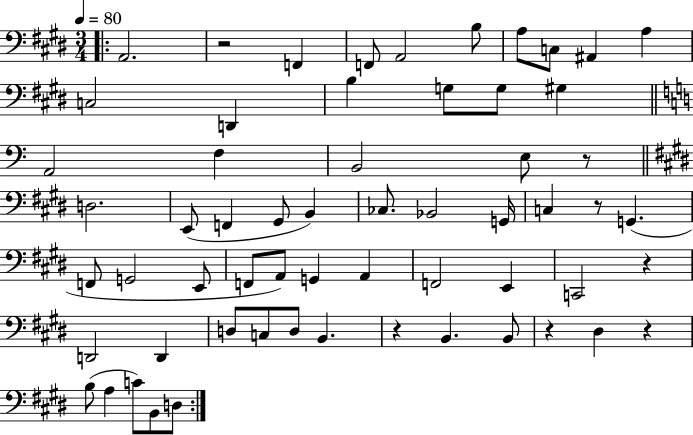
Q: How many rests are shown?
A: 7